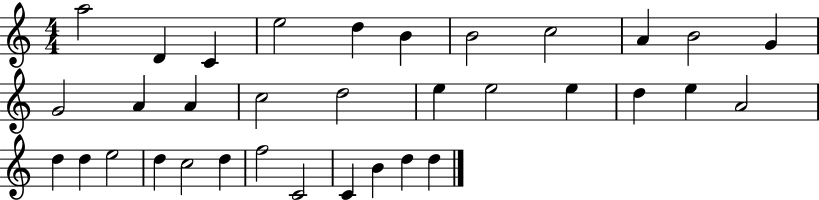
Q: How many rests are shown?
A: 0